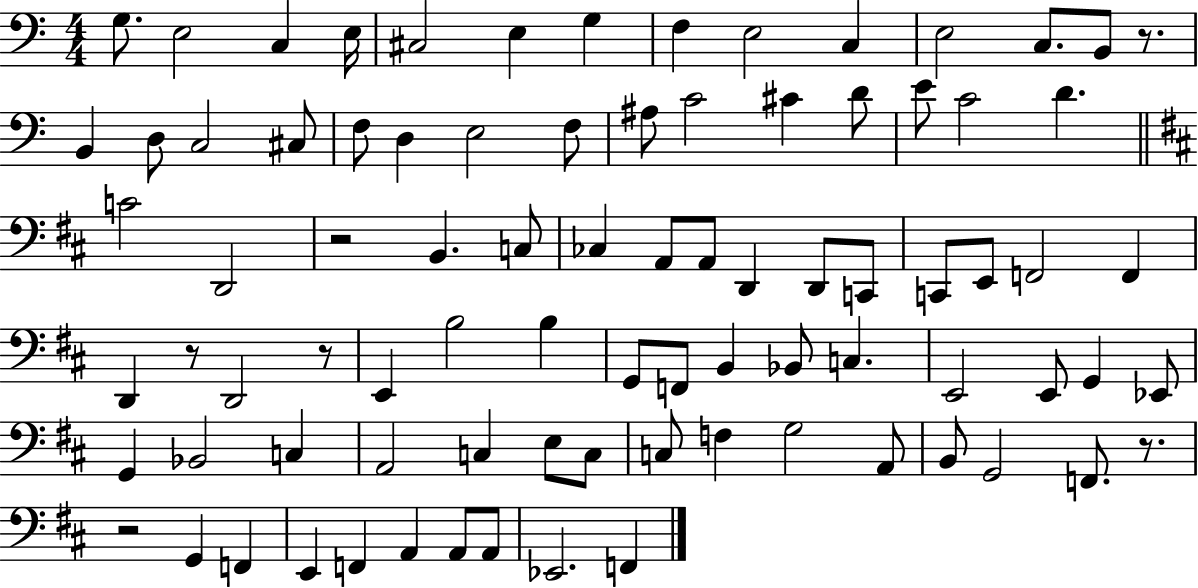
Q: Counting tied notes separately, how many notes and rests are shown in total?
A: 85